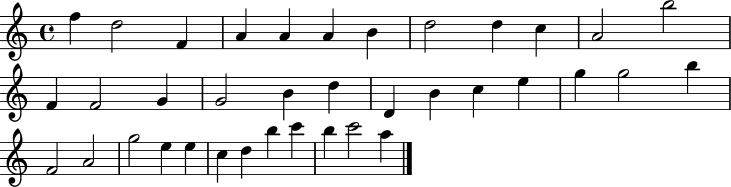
F5/q D5/h F4/q A4/q A4/q A4/q B4/q D5/h D5/q C5/q A4/h B5/h F4/q F4/h G4/q G4/h B4/q D5/q D4/q B4/q C5/q E5/q G5/q G5/h B5/q F4/h A4/h G5/h E5/q E5/q C5/q D5/q B5/q C6/q B5/q C6/h A5/q